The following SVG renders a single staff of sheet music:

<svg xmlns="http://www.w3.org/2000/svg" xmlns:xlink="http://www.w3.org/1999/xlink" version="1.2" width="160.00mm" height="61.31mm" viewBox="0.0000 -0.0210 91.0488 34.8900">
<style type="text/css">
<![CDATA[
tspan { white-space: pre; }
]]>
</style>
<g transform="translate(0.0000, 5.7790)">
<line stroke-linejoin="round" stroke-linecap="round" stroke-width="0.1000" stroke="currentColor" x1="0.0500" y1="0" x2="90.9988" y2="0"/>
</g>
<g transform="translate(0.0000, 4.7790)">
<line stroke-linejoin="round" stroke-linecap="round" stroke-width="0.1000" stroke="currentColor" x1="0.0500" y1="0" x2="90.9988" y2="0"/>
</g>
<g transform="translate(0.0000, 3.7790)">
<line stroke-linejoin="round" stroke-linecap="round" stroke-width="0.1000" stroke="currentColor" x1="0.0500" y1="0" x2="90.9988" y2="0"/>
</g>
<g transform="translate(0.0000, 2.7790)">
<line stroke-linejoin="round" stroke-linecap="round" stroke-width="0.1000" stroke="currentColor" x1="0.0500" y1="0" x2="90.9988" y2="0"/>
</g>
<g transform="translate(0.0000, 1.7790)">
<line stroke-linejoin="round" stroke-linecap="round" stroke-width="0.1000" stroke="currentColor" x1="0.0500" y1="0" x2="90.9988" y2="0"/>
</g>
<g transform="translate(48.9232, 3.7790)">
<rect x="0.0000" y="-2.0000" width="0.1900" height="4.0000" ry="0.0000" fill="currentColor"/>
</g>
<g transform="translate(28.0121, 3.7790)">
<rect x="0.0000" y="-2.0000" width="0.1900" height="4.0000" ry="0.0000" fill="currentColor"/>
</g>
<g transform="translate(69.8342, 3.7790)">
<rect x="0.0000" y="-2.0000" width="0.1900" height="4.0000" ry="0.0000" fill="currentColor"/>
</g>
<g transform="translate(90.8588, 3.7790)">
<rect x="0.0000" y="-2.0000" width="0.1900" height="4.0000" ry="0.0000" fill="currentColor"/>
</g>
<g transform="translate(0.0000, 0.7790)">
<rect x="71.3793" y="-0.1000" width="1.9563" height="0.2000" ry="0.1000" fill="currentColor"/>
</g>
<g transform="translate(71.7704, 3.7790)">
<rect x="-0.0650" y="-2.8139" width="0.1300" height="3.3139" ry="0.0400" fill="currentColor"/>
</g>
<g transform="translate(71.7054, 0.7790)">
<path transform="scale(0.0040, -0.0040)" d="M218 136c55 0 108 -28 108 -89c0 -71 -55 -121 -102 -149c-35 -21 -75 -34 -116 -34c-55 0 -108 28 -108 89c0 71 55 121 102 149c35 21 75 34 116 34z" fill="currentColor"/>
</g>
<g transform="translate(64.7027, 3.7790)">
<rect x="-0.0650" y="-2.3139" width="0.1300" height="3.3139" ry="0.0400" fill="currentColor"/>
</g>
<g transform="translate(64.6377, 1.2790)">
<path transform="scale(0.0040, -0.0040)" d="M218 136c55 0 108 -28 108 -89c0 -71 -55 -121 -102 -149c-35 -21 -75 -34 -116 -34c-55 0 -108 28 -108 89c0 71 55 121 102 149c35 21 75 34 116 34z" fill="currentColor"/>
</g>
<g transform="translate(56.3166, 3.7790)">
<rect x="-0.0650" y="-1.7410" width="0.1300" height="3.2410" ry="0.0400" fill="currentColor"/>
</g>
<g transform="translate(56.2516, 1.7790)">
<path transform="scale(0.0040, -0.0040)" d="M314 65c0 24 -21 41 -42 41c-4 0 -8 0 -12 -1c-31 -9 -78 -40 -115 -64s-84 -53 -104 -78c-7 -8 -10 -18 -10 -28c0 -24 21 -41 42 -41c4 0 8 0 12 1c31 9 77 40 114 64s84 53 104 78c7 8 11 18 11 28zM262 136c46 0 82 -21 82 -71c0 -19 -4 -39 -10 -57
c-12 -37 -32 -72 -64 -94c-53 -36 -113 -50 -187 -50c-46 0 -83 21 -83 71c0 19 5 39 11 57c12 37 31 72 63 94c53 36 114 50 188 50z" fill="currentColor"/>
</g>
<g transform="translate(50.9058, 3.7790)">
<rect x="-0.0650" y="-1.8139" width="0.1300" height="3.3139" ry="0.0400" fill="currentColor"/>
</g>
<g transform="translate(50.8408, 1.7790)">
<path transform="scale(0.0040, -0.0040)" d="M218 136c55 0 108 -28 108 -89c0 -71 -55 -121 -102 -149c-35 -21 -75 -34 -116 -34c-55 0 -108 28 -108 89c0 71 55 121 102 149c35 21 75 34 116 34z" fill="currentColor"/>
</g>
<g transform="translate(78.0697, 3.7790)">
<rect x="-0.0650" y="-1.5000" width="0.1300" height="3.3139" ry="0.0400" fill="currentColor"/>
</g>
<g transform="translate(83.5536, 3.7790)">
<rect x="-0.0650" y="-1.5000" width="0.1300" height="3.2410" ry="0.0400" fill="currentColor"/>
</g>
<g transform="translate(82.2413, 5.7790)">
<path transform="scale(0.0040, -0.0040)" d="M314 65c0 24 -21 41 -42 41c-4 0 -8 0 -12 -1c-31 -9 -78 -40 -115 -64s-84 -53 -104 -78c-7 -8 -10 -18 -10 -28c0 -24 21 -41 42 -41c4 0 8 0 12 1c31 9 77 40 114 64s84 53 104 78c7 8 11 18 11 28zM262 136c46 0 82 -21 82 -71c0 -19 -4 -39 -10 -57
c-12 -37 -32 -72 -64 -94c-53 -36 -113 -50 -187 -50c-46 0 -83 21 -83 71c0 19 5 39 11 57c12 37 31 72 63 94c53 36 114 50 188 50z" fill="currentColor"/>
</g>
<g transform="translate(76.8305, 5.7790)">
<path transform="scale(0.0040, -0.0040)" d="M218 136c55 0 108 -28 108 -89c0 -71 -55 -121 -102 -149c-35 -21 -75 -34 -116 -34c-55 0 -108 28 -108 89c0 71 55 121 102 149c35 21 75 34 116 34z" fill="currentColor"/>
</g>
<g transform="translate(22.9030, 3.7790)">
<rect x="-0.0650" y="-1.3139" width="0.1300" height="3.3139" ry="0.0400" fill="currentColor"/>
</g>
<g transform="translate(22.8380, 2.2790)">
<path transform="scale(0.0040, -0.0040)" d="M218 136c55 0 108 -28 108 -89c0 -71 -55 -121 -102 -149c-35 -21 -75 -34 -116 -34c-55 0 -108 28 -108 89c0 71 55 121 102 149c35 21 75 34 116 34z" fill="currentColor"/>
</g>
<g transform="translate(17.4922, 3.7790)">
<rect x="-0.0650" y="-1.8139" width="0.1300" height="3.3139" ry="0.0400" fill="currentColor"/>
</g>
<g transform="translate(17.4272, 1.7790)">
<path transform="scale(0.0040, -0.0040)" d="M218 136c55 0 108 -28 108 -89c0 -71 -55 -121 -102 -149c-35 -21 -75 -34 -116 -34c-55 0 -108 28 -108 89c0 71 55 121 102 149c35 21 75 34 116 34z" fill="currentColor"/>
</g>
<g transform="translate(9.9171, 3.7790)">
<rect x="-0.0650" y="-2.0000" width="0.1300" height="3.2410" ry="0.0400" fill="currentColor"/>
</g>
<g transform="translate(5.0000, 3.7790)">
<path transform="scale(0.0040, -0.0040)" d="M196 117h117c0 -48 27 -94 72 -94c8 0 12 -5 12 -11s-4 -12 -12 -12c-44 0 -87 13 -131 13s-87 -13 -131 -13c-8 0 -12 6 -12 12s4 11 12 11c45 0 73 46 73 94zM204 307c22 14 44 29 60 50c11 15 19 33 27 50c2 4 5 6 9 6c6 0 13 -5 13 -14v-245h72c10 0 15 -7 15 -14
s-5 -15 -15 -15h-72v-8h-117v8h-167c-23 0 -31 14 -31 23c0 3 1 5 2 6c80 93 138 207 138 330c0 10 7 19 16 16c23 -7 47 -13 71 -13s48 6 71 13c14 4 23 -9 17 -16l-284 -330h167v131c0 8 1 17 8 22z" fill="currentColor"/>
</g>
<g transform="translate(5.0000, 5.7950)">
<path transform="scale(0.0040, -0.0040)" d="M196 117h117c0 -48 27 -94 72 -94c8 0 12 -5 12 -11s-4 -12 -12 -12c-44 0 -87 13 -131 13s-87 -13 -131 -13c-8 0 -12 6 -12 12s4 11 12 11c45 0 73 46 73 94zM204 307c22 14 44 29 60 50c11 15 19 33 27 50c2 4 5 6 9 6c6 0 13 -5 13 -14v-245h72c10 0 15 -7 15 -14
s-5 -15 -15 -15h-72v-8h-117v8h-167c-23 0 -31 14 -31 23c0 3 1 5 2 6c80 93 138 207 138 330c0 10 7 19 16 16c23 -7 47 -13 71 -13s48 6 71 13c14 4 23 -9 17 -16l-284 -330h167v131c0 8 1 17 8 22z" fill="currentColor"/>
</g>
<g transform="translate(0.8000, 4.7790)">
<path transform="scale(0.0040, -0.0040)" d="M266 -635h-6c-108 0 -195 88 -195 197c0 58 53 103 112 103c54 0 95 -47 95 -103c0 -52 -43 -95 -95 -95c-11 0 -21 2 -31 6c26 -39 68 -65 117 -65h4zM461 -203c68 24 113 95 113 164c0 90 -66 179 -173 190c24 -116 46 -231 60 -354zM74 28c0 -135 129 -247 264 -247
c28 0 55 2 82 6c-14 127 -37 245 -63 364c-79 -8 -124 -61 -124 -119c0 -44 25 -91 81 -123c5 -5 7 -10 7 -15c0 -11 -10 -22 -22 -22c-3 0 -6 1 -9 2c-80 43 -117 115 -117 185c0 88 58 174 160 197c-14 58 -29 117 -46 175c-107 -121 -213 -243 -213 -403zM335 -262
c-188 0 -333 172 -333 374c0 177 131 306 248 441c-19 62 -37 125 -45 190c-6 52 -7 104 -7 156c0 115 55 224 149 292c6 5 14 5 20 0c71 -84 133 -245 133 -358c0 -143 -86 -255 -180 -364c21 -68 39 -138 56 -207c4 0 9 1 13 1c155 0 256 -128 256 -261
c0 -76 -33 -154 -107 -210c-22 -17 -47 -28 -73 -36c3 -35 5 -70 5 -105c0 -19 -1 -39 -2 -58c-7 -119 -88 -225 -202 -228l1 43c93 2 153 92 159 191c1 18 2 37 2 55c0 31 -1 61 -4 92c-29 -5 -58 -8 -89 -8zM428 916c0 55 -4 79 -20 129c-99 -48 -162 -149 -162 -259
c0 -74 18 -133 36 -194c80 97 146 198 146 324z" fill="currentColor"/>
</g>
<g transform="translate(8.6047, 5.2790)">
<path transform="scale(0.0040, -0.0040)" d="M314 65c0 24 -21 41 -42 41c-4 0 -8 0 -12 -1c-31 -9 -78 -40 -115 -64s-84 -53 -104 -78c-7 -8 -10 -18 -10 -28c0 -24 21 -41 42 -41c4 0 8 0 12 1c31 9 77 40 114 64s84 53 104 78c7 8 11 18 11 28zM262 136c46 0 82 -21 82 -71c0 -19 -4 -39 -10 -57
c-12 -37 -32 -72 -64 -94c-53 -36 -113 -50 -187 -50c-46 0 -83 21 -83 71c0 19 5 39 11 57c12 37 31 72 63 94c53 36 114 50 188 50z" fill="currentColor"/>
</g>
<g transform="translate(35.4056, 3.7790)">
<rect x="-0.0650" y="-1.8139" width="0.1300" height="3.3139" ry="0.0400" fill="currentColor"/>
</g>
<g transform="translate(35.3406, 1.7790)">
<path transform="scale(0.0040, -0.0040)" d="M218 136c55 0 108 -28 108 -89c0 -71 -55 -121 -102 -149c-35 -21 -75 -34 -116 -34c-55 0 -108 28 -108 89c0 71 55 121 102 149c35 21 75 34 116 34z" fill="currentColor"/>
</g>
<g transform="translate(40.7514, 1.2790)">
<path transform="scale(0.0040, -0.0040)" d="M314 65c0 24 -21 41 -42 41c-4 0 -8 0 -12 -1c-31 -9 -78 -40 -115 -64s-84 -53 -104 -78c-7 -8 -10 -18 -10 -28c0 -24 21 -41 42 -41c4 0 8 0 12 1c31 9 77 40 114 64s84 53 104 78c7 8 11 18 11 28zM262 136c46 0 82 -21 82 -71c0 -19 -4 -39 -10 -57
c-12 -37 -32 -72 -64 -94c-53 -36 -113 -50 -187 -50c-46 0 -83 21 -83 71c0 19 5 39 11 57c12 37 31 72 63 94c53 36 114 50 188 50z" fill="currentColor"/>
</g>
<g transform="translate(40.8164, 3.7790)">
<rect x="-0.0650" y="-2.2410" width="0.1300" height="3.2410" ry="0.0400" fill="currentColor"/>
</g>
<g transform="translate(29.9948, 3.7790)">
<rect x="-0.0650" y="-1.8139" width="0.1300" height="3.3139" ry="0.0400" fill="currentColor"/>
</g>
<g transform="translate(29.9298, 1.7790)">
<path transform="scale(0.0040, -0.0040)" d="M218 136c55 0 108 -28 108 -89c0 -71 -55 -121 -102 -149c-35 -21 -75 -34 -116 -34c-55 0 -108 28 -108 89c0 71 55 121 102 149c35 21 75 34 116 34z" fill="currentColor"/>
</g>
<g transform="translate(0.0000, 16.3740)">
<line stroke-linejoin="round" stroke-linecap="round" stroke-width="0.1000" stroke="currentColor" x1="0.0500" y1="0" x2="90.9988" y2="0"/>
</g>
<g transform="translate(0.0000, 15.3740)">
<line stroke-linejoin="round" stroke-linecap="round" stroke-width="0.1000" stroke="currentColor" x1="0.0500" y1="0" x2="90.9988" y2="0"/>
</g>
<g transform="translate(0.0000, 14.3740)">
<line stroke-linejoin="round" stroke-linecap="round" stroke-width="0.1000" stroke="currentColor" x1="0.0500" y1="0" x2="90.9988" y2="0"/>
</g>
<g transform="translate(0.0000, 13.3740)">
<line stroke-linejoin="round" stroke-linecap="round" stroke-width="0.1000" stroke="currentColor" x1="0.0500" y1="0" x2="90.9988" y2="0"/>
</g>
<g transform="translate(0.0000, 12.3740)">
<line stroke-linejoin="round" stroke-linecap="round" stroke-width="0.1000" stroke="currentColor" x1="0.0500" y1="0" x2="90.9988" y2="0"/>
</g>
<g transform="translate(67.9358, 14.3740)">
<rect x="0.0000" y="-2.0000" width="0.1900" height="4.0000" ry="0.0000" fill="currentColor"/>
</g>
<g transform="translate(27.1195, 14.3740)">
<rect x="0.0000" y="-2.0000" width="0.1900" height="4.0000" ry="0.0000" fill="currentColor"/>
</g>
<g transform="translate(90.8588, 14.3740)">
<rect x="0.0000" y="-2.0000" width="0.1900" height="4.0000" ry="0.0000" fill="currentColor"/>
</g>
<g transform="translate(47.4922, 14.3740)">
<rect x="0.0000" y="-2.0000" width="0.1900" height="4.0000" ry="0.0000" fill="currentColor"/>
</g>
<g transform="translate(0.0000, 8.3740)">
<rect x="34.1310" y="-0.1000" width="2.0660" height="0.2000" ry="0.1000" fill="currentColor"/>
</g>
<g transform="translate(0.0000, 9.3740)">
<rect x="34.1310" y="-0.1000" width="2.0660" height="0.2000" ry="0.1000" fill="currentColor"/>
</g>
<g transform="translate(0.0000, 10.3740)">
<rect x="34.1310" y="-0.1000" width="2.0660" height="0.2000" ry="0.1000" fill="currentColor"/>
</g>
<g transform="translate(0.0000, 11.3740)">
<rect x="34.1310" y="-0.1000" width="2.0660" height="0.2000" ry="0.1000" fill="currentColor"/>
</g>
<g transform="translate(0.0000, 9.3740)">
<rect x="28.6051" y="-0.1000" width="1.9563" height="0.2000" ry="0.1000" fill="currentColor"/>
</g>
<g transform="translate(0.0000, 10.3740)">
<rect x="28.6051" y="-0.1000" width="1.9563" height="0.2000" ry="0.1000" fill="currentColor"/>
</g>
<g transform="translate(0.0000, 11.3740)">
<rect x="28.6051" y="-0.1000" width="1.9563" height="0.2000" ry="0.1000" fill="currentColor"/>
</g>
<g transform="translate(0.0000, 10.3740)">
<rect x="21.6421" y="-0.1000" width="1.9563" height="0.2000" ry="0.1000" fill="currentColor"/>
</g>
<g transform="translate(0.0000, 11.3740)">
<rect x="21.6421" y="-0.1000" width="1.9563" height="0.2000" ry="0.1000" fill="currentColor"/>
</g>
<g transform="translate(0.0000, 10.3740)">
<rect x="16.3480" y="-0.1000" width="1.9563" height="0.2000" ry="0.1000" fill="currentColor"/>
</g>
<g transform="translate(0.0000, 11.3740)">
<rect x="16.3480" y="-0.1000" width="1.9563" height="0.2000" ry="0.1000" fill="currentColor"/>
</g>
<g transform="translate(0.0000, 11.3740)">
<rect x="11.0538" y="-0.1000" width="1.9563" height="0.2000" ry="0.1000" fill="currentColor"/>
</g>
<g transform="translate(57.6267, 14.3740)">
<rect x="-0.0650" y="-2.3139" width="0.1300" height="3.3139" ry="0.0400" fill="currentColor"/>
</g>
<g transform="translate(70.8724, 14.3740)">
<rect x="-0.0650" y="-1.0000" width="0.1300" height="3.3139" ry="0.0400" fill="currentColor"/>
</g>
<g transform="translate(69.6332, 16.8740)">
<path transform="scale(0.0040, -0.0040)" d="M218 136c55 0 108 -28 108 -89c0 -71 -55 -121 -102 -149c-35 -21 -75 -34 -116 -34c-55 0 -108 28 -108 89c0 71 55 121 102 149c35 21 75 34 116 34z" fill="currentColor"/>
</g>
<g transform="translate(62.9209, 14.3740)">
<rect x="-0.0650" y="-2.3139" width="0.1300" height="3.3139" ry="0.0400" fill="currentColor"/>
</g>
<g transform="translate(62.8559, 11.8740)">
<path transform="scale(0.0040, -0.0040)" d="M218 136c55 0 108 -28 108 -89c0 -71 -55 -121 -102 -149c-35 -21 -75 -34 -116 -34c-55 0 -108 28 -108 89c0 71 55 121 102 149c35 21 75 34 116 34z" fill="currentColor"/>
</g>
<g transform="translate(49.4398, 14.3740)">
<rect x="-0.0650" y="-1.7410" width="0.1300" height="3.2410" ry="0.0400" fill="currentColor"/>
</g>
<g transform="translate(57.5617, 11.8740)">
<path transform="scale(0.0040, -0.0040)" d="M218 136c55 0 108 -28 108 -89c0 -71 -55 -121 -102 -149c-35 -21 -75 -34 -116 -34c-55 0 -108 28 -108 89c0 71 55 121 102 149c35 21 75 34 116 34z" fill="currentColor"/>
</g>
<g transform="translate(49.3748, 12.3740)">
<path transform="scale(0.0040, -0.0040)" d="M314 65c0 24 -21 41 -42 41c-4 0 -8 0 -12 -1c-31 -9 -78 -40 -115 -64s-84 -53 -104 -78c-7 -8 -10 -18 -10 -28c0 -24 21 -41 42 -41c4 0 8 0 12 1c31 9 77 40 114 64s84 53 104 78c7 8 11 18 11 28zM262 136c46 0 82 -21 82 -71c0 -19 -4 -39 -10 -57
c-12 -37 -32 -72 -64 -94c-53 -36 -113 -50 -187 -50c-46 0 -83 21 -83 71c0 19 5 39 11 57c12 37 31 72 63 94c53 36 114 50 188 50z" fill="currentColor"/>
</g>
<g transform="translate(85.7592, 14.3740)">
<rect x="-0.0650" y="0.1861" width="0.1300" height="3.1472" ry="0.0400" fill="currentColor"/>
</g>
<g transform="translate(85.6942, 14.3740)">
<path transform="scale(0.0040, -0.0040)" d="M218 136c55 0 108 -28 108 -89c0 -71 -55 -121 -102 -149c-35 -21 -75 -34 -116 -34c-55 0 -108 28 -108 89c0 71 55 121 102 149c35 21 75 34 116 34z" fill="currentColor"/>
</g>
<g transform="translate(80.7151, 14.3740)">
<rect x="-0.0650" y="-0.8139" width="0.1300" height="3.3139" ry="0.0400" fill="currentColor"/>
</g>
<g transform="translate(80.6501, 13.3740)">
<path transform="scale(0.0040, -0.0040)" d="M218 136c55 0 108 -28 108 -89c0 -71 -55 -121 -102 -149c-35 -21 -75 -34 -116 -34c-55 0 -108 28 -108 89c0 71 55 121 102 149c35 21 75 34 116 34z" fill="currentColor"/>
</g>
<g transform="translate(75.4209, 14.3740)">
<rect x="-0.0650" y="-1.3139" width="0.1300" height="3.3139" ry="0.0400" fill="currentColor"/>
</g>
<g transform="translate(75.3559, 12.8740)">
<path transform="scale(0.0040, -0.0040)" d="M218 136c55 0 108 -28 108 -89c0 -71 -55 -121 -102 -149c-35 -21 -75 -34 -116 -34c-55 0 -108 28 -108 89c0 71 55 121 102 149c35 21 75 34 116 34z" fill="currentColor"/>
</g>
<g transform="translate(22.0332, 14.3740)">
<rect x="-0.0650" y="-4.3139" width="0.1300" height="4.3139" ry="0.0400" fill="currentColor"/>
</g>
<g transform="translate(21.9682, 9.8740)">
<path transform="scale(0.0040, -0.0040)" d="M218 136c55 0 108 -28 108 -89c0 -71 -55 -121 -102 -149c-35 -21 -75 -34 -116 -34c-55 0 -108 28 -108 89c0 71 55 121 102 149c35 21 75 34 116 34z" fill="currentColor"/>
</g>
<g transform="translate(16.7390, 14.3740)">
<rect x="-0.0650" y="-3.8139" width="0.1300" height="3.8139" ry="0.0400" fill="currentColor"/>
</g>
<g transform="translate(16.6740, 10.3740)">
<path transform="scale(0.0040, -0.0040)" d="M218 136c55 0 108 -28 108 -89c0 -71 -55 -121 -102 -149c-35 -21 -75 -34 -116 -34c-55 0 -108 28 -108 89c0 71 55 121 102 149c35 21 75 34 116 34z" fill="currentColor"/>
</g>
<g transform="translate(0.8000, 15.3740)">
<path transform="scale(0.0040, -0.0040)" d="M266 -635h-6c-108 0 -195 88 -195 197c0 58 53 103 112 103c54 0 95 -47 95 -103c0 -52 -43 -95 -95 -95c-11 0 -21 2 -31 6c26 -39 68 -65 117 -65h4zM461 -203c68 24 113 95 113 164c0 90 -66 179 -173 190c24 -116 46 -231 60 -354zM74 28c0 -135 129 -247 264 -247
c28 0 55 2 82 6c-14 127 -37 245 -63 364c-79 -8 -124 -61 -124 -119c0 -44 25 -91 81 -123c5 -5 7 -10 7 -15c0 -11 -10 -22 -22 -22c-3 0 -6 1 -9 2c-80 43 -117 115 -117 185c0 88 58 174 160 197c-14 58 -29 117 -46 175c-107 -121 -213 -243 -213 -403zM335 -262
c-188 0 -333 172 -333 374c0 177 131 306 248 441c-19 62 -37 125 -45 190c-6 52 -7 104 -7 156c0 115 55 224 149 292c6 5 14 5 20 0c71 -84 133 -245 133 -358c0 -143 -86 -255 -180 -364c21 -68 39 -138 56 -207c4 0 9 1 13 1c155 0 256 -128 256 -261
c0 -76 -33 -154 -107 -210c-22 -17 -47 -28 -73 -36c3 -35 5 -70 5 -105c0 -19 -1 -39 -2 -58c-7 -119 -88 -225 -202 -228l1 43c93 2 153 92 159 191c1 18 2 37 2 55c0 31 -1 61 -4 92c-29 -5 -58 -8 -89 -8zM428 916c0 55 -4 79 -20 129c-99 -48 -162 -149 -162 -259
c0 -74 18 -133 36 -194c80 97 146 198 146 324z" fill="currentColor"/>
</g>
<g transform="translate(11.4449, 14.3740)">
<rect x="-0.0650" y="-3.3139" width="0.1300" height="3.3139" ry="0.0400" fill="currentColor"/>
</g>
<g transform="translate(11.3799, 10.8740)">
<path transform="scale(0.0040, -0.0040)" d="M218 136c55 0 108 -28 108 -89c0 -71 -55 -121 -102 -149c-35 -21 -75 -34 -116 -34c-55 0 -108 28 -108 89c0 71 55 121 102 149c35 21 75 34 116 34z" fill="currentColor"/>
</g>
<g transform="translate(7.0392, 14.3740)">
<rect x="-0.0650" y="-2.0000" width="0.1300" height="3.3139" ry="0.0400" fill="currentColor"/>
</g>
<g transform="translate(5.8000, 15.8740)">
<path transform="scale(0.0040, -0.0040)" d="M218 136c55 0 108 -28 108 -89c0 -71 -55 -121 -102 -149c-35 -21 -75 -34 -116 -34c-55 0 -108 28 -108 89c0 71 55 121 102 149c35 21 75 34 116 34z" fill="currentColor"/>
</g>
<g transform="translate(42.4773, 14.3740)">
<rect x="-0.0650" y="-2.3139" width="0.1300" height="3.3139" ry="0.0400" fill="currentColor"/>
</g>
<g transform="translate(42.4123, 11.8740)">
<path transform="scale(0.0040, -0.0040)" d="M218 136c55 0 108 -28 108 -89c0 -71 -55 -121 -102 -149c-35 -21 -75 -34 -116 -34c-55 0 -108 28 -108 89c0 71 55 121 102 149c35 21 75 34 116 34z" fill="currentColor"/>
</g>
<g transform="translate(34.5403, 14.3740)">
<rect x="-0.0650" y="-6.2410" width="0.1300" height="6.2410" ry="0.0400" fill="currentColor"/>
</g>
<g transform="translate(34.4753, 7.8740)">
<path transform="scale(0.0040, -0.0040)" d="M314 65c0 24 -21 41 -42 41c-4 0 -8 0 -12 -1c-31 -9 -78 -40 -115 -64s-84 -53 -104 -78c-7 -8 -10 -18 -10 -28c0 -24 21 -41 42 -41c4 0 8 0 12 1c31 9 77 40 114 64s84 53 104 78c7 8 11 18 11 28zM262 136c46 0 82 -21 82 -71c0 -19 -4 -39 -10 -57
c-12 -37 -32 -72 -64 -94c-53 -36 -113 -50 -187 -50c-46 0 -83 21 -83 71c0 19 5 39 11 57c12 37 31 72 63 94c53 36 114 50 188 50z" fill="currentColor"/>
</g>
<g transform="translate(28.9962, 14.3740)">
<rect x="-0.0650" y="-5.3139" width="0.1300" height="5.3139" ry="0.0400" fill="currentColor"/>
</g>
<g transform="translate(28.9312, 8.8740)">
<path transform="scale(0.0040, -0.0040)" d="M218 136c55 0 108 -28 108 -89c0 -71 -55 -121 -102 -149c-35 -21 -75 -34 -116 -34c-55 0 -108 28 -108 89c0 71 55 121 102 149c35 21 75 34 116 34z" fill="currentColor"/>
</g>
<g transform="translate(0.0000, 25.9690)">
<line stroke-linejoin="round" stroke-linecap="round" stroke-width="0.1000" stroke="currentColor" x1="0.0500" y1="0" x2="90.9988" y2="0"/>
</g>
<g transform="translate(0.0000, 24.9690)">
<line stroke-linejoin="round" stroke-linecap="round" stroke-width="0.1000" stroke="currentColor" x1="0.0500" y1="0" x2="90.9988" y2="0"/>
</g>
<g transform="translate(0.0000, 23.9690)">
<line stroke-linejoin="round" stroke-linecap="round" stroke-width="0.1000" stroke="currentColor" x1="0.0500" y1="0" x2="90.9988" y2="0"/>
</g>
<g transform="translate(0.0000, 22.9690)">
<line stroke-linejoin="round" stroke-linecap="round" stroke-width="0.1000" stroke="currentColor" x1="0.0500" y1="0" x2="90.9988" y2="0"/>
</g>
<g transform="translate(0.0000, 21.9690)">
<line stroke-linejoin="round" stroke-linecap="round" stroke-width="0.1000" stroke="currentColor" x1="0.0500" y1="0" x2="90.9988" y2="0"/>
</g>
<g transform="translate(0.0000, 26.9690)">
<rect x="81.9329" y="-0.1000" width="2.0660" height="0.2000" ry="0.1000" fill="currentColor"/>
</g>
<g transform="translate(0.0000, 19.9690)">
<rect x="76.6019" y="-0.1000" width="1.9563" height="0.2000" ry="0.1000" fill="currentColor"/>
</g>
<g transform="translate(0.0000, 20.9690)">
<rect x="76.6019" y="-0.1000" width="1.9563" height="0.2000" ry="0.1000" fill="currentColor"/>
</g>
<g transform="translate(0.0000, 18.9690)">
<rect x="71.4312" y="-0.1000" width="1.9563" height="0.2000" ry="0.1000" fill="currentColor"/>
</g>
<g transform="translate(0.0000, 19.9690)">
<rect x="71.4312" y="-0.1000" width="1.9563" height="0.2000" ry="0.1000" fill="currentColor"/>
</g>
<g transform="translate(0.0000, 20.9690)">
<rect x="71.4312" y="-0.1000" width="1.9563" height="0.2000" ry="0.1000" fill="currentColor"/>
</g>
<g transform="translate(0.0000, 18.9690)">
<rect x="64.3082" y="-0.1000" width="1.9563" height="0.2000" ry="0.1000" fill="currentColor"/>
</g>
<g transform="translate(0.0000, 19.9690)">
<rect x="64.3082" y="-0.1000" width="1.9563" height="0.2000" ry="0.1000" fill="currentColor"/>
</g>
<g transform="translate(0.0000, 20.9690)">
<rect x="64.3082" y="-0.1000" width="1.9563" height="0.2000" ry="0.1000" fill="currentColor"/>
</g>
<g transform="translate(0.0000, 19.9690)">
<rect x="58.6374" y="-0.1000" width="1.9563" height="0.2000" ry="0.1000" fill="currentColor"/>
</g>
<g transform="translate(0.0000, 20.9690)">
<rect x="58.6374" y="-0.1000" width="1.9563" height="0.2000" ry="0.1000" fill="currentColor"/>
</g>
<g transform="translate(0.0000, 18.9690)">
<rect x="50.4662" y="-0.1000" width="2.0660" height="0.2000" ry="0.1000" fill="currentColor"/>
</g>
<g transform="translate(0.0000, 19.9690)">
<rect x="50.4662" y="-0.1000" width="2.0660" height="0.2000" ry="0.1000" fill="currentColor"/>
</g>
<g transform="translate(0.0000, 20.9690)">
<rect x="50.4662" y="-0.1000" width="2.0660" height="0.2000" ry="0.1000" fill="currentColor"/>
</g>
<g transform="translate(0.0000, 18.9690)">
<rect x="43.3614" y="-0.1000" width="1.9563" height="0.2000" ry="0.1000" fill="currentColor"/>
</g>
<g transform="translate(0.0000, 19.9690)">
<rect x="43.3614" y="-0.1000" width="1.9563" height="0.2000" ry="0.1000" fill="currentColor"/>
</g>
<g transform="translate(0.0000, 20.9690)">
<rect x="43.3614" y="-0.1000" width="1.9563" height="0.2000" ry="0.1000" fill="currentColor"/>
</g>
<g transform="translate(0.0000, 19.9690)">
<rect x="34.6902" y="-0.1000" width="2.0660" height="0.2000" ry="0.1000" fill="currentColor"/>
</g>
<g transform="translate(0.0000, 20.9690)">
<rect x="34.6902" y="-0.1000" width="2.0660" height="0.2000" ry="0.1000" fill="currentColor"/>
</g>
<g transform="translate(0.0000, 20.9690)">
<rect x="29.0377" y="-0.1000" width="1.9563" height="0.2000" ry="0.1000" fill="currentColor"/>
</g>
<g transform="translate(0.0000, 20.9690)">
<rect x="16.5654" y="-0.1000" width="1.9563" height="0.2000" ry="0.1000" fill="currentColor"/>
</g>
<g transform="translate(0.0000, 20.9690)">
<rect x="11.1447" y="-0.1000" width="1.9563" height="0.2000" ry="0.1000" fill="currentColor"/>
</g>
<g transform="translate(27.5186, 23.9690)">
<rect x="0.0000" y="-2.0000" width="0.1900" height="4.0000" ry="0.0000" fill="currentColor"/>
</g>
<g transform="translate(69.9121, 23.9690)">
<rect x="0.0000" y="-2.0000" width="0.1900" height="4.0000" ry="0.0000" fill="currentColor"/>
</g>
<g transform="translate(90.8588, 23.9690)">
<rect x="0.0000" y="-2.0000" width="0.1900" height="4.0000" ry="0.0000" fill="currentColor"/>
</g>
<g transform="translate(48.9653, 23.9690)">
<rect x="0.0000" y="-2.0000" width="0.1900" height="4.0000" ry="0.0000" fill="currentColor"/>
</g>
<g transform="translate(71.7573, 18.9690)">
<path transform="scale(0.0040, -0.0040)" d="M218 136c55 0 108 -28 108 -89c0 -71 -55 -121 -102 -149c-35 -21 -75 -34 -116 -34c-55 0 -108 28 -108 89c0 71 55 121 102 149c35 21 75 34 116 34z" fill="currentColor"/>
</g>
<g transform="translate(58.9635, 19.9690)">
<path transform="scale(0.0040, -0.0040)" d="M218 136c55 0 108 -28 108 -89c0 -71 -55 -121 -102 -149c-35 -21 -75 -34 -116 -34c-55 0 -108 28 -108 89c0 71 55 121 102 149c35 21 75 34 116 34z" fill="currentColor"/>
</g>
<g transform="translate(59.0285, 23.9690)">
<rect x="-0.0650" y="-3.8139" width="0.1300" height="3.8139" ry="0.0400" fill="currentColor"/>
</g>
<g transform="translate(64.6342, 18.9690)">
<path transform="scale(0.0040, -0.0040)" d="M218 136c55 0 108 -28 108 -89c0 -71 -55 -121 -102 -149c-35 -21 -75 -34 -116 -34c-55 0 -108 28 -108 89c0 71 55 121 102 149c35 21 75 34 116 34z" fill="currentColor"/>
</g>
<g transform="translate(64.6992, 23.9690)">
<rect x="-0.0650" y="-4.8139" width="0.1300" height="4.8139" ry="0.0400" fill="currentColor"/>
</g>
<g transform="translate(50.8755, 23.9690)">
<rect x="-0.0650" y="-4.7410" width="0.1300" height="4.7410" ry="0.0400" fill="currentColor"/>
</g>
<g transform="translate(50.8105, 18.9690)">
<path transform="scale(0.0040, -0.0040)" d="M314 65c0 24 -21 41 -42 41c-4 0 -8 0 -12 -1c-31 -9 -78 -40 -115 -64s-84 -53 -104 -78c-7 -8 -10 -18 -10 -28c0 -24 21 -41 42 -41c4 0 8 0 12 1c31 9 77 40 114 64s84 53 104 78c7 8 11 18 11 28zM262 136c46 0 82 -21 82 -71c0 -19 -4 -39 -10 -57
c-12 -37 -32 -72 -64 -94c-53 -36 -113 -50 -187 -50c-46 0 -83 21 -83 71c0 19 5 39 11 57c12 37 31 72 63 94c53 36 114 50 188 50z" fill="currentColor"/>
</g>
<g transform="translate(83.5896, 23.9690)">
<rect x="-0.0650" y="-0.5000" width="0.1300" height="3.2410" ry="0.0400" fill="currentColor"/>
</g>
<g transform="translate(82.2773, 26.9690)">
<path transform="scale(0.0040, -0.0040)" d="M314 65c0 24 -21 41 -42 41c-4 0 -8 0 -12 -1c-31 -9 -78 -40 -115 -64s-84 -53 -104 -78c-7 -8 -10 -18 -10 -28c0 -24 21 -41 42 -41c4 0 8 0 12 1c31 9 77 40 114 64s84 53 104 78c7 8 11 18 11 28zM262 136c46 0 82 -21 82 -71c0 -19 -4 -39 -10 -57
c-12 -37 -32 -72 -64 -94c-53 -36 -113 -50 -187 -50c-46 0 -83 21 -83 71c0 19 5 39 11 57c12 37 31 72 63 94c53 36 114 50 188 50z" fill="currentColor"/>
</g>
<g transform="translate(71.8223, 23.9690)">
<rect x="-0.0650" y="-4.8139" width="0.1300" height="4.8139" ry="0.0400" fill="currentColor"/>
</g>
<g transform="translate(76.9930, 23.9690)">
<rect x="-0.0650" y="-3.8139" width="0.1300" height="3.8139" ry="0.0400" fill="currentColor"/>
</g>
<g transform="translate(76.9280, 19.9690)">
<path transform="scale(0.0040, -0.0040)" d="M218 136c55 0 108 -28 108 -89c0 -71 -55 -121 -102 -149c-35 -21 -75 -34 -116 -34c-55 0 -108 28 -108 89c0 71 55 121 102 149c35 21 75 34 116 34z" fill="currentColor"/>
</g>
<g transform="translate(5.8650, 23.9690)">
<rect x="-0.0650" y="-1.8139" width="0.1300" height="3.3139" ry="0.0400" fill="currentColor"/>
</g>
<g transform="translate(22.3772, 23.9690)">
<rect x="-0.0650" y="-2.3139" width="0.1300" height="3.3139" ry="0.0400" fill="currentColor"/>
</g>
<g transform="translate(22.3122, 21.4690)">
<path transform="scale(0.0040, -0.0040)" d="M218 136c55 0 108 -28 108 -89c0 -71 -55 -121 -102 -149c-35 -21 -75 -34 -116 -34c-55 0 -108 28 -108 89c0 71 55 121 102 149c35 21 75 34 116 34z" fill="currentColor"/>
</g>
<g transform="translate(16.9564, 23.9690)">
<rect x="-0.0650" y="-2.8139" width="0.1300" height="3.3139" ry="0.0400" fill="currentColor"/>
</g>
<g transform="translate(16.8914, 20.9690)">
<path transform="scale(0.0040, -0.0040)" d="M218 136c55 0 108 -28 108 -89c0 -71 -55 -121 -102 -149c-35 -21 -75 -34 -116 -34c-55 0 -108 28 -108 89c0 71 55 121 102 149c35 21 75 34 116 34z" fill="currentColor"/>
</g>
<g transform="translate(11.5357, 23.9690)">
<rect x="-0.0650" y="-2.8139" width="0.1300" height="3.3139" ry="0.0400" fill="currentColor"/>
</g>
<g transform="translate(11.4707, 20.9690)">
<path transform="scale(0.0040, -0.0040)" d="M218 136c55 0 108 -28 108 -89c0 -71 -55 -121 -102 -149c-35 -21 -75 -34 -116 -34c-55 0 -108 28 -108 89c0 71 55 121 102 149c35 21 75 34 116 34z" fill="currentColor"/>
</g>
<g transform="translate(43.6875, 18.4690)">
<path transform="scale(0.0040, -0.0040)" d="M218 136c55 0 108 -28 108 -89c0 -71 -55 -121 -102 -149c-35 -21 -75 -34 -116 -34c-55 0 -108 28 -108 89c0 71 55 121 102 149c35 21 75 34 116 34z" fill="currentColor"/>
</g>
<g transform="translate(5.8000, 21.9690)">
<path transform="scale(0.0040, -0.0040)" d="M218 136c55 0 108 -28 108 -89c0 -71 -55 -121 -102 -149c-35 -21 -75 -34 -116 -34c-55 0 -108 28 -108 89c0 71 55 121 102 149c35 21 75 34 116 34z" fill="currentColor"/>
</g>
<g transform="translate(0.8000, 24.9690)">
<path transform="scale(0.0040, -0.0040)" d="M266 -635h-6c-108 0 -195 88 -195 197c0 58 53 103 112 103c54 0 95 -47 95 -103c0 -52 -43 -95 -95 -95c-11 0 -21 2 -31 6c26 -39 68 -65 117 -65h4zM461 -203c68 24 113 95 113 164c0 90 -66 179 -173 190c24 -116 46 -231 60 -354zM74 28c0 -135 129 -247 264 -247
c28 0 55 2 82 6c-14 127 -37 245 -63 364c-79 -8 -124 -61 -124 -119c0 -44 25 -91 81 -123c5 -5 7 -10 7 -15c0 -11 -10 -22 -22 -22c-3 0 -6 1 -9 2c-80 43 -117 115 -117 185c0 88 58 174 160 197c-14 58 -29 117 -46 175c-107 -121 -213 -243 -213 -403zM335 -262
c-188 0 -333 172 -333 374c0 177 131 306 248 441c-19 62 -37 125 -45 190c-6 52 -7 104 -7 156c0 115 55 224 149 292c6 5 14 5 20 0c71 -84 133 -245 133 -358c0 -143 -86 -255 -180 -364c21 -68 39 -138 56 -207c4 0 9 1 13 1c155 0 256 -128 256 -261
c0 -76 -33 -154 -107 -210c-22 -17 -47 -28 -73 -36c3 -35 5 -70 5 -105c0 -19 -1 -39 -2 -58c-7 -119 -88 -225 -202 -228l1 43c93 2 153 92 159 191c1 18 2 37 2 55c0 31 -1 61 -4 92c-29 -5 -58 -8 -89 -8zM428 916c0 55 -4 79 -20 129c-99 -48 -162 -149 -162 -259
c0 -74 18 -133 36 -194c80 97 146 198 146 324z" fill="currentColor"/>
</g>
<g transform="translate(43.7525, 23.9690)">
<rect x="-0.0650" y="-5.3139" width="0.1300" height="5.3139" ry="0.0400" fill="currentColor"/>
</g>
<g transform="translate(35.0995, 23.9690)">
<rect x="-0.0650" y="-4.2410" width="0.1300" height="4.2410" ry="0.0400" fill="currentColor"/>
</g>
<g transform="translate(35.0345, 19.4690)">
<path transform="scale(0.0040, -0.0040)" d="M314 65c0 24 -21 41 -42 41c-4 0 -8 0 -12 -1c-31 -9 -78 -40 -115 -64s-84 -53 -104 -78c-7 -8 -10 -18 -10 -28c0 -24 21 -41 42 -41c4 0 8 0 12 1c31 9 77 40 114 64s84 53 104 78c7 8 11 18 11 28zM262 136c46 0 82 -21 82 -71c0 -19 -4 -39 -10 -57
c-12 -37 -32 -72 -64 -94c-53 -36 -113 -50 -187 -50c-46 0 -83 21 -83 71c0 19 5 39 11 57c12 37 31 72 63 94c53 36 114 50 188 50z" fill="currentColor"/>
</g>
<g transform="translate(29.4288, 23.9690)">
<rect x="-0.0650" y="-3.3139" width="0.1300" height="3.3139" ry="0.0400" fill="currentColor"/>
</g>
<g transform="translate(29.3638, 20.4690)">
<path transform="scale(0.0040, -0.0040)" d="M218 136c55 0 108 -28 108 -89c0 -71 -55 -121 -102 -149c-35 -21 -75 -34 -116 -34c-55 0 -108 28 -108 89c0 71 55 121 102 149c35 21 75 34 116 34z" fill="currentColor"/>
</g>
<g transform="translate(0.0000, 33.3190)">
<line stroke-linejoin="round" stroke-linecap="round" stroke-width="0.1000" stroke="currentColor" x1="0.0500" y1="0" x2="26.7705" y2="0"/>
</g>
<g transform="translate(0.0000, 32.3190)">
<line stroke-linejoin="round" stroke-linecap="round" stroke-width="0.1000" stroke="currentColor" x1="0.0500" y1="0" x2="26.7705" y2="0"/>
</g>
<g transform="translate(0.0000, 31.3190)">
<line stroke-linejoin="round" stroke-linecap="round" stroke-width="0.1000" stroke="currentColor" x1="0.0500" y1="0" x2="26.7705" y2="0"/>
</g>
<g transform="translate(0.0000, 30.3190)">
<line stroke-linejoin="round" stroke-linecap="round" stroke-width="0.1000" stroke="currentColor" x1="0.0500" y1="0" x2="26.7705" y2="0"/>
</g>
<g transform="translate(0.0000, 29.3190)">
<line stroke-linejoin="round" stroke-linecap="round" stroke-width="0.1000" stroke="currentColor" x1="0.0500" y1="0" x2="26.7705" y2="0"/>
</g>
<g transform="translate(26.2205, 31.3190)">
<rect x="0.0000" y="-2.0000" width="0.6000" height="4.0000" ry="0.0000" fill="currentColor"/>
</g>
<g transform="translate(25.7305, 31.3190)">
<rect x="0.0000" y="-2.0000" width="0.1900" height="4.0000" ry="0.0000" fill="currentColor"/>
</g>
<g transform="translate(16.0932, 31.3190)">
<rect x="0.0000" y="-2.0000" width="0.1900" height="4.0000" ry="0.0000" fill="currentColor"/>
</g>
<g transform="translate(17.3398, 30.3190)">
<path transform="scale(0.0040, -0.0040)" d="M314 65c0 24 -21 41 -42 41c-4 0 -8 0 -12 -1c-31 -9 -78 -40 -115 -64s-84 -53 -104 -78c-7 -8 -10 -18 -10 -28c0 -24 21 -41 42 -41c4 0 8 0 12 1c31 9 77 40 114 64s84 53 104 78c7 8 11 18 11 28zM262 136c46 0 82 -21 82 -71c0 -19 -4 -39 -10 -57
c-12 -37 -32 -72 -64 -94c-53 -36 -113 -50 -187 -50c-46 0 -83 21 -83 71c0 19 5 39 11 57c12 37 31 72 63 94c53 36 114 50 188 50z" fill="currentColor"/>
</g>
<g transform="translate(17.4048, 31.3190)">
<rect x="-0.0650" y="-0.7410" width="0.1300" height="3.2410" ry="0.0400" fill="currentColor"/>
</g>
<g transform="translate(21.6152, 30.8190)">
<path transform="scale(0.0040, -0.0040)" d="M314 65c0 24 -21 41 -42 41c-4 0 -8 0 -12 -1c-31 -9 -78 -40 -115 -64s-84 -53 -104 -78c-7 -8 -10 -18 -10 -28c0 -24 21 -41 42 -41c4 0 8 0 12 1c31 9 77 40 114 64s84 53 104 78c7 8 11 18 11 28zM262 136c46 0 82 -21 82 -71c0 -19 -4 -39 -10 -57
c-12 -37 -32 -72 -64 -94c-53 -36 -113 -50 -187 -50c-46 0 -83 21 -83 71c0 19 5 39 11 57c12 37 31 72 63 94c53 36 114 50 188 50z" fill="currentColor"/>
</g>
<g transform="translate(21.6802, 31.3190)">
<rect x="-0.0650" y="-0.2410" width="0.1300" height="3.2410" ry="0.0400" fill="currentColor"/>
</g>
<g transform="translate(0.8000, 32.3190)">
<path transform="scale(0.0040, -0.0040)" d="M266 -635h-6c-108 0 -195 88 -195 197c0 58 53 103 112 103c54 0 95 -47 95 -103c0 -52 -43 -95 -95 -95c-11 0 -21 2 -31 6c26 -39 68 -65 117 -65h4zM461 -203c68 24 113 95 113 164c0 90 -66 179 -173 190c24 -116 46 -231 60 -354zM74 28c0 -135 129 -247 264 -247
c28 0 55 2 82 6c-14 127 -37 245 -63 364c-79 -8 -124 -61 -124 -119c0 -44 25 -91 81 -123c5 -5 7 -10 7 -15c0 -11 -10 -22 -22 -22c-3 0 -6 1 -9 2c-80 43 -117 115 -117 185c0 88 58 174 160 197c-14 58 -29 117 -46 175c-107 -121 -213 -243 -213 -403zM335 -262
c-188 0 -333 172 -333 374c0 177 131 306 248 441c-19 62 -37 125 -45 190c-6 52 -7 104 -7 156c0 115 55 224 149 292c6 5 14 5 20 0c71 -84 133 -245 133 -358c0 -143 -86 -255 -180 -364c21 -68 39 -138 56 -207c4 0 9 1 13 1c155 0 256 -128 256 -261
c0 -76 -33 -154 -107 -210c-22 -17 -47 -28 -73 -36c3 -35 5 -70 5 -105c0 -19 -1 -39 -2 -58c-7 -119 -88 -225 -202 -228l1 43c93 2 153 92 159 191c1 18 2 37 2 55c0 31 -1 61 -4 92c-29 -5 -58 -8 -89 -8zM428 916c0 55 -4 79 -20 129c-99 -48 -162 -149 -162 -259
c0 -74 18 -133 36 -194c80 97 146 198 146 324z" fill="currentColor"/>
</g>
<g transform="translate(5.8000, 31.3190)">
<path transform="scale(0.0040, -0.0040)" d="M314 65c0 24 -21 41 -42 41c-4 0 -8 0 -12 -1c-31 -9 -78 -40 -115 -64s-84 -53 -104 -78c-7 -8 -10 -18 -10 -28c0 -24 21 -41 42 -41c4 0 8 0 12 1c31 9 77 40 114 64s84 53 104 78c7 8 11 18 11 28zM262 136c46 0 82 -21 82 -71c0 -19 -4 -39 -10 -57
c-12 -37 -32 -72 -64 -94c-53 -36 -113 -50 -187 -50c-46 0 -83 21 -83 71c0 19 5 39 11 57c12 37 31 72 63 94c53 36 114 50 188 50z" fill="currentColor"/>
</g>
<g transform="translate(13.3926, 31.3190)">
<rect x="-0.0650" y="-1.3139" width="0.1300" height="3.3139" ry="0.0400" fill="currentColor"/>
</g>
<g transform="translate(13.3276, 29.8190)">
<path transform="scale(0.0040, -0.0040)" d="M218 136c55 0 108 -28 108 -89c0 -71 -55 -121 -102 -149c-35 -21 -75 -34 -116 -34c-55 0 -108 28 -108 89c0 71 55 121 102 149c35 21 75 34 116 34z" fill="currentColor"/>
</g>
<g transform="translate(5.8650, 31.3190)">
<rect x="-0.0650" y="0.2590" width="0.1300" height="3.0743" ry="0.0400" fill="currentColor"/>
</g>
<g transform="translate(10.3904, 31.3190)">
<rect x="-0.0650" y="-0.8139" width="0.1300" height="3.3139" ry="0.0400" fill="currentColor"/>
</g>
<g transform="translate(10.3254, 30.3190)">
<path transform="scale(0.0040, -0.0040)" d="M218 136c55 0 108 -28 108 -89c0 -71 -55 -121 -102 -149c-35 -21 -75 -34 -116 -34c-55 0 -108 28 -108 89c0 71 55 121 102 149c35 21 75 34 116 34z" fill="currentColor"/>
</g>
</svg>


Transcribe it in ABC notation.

X:1
T:
M:4/4
L:1/8
K:C
F4 f2 e2 | f2 f2 g4 | f2 f4 g2 | a2 E2 E4 |
F2 b2 c'2 d'2 | f'2 a'4 g2 | f4 g2 g2 | D2 e2 d2 B2 |
f2 a2 a2 g2 | b2 d'4 f'2 | e'4 c'2 e'2 | e'2 c'2 C4 |
B4 d2 e2 | d4 c4 |]